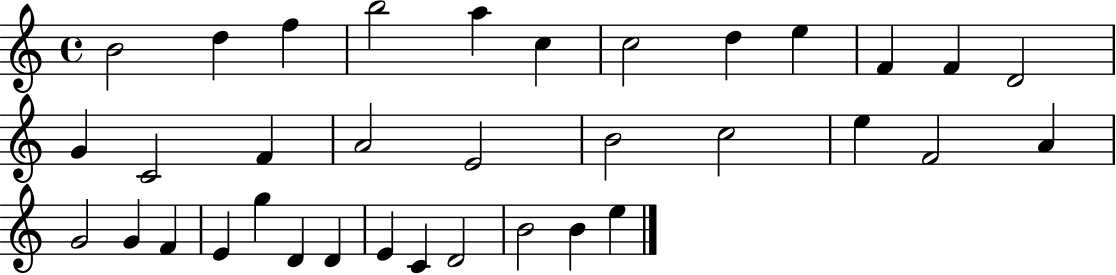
B4/h D5/q F5/q B5/h A5/q C5/q C5/h D5/q E5/q F4/q F4/q D4/h G4/q C4/h F4/q A4/h E4/h B4/h C5/h E5/q F4/h A4/q G4/h G4/q F4/q E4/q G5/q D4/q D4/q E4/q C4/q D4/h B4/h B4/q E5/q